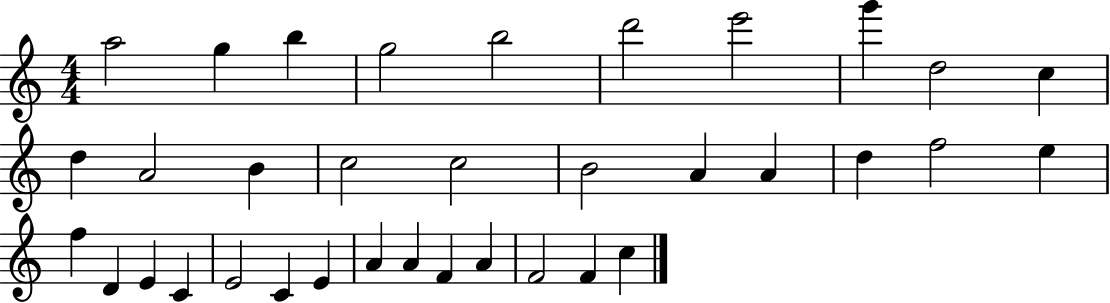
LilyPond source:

{
  \clef treble
  \numericTimeSignature
  \time 4/4
  \key c \major
  a''2 g''4 b''4 | g''2 b''2 | d'''2 e'''2 | g'''4 d''2 c''4 | \break d''4 a'2 b'4 | c''2 c''2 | b'2 a'4 a'4 | d''4 f''2 e''4 | \break f''4 d'4 e'4 c'4 | e'2 c'4 e'4 | a'4 a'4 f'4 a'4 | f'2 f'4 c''4 | \break \bar "|."
}